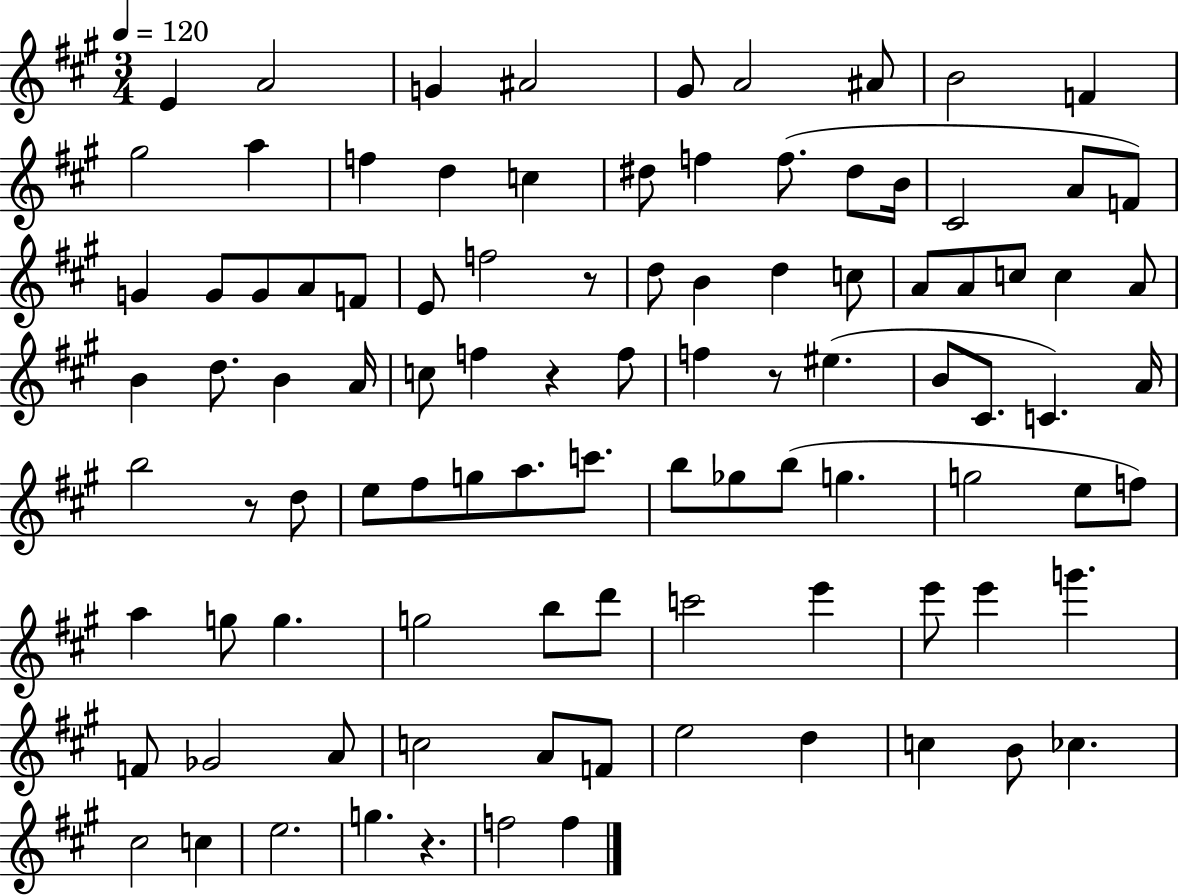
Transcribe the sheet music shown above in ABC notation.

X:1
T:
M:3/4
L:1/8
Q:1/4=120
K:A
E2 A4 | =G2 ^A4 | G A4 ^A | B4 =F2 |
g4 a2 | =f2 d2 =c2 | ^d =f2 (=f3/2 ^d B/2 | C4 A =F) |
=G2 =G =G A =F | E =f4 z | d B2 d2 =c | A A =c =c2 A |
B2 d3/2 B2 A/2 | =c =f2 z2 =f | =f2 z (^e3 | B C3/2 =C3) A/2 |
b4 z d | e f =g a3/2 =c'3/2 | b _g (b =g3 | =g4 e =f) |
a2 =g =g3 | =g4 b d' | =c'4 e'2 | e' e'2 =g'3 |
=F _G4 A | =c4 A =F | e4 d2 | =c2 B _c3 |
c4 =c2 | e6 | =g3 z3 | =f4 =f2 |]